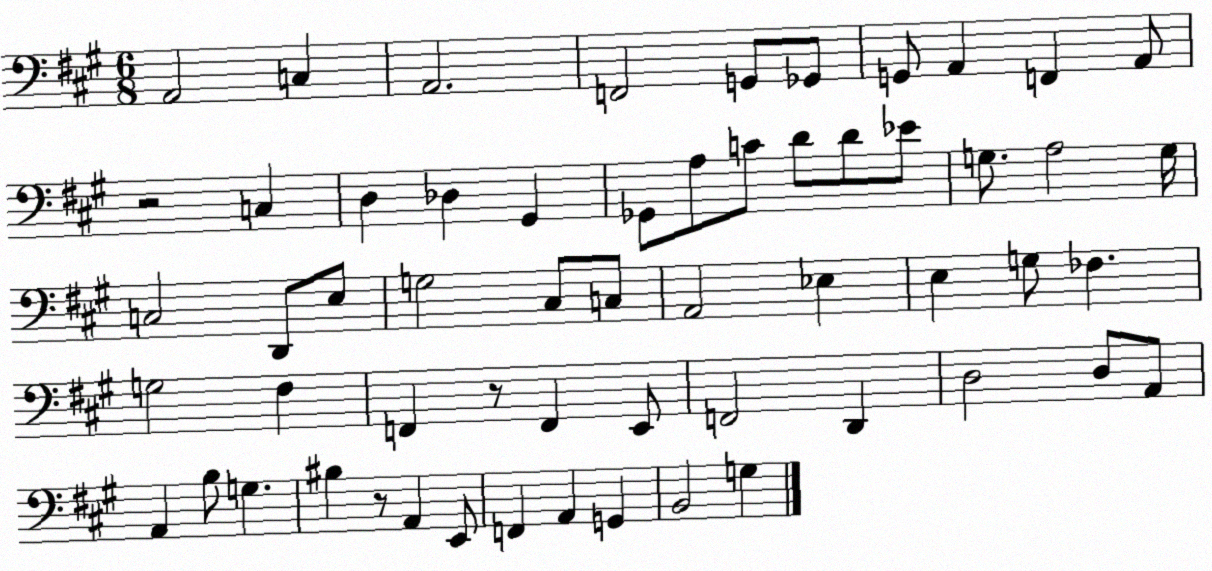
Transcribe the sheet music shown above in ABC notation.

X:1
T:
M:6/8
L:1/8
K:A clef=bass
A,,4 =C,2 | A,,6 | =F,,4 =G,, _G,, | =G,, A,,2 =F,,2 A,, |
z4 =C,2 | D,2 _D,2 G,,2 | _G,, A, =C D D _E | =G,3/2 A,4 =G,/2 |
=C,4 D,, E, | =G,4 C, =C, | A,,4 _E,2 | E,2 =G, _F,3 |
=G,4 F,2 | =F,,2 z =F,,2 E,, | =F,,4 D,,2 | D,4 D, A,, |
A,,2 B, =G,3 | ^B,2 z A,,2 E,, | =F,,2 A,,2 =G,,2 | B,,4 =G,2 |]